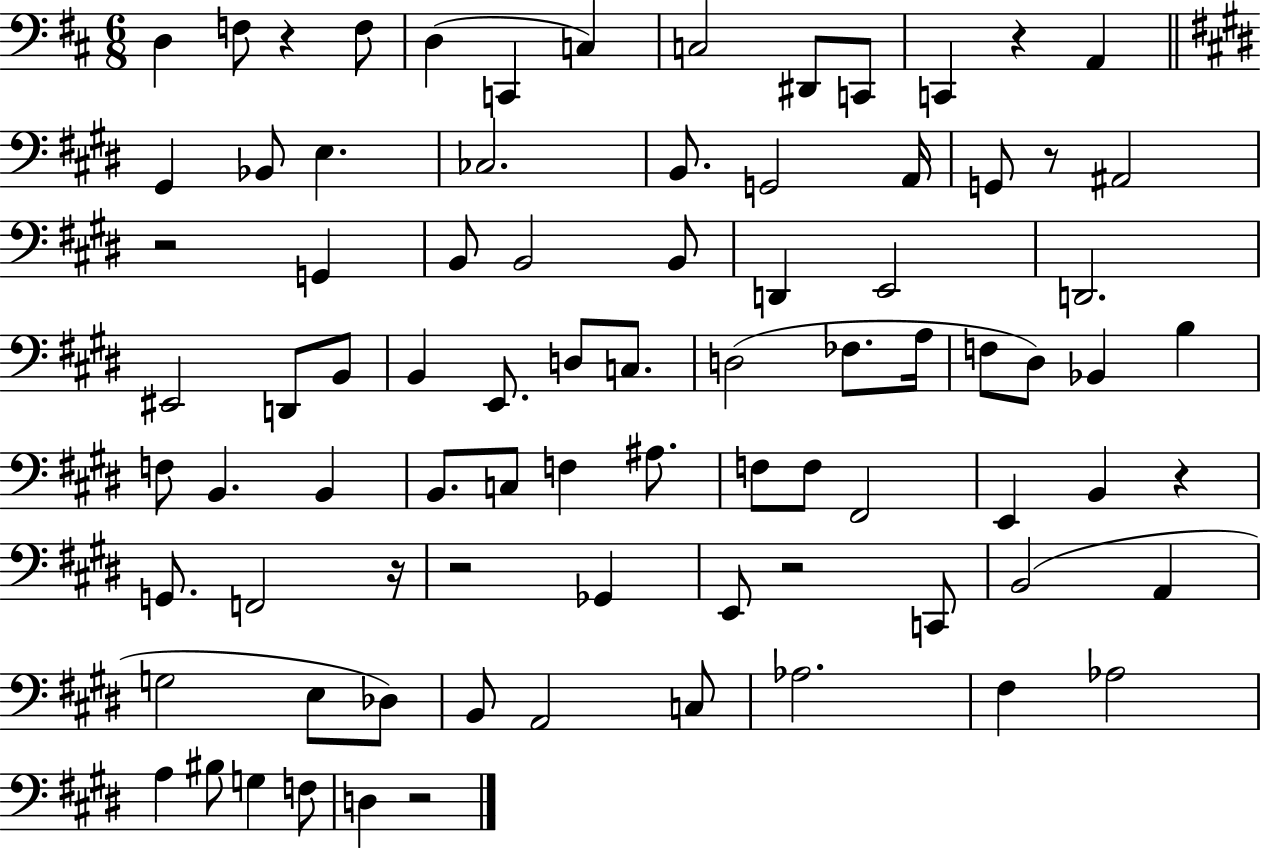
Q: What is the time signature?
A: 6/8